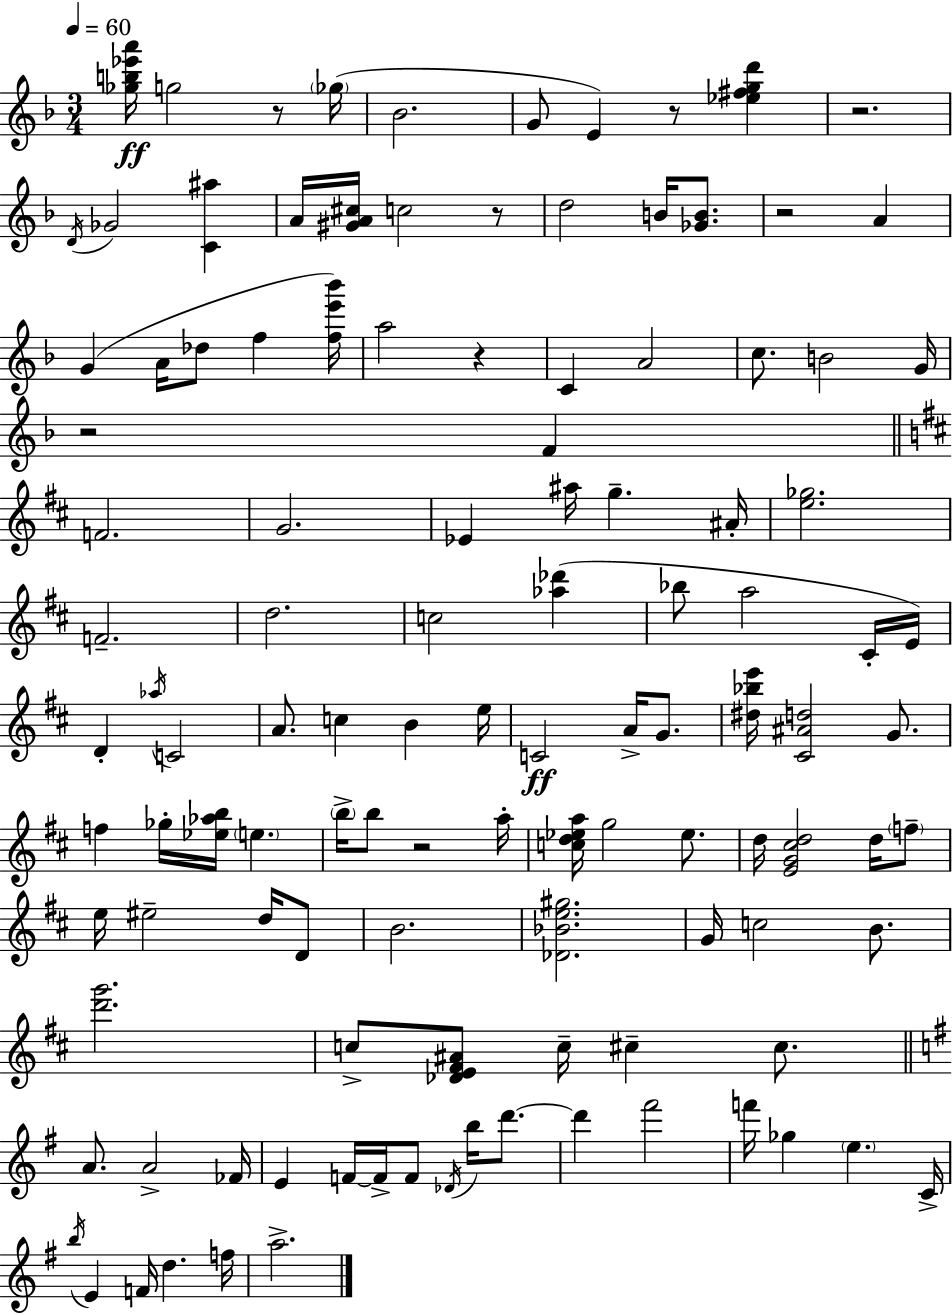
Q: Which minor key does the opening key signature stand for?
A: D minor